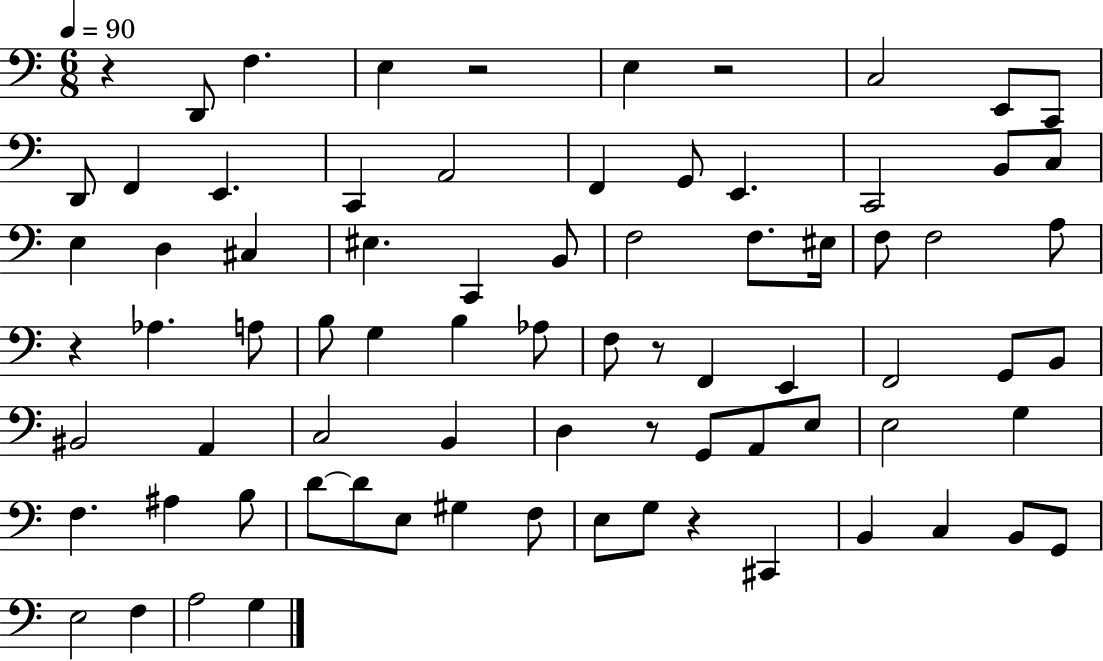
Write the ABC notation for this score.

X:1
T:
M:6/8
L:1/8
Q:1/4=90
K:C clef=bass
z2 D,, F,3 | E,2 z4 | E,2 z4 | C,4 E,, C,, |
D,, F,,2 E,,3 | C,,2 A,,4 | F,,2 G,, E,,3 | C,,4 B,, C, |
E,2 D,2 ^C,2 | ^E,3 C,,2 B,, | F,4 F,3/2 ^E,/2 | F, F,4 A, |
z2 _A,3 =A, | B, G,2 B,2 _A, | F, z F,,2 E,,2 | F,,4 G,, B,, |
^B,,4 A,,2 | C,4 B,,2 | D,2 z G,, A,, E, | E,4 G,2 |
F,3 ^A,2 B, | D- D E, ^G,2 F, | E, G, z2 ^C,,2 | B,,2 C,2 B,, G,, |
E,4 F,2 | A,4 G,2 |]